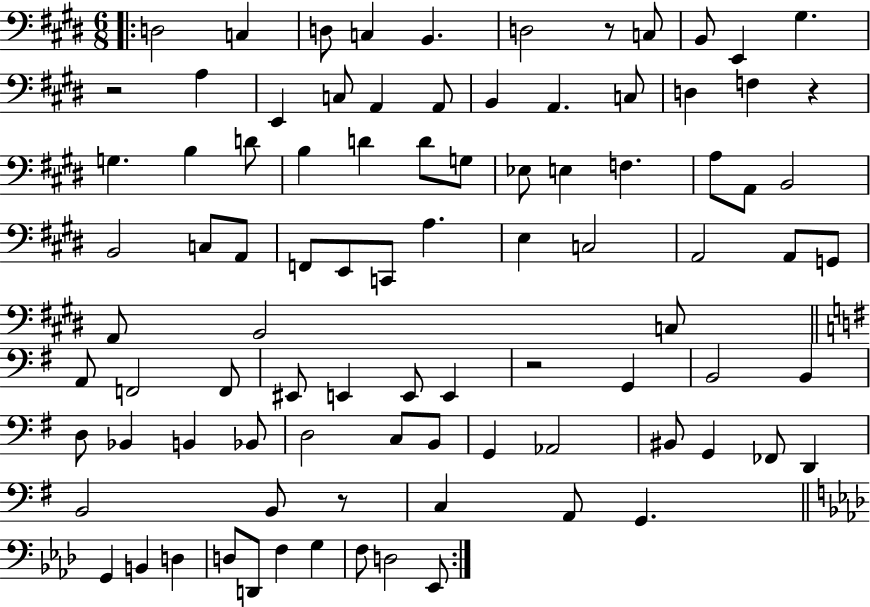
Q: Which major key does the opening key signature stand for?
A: E major